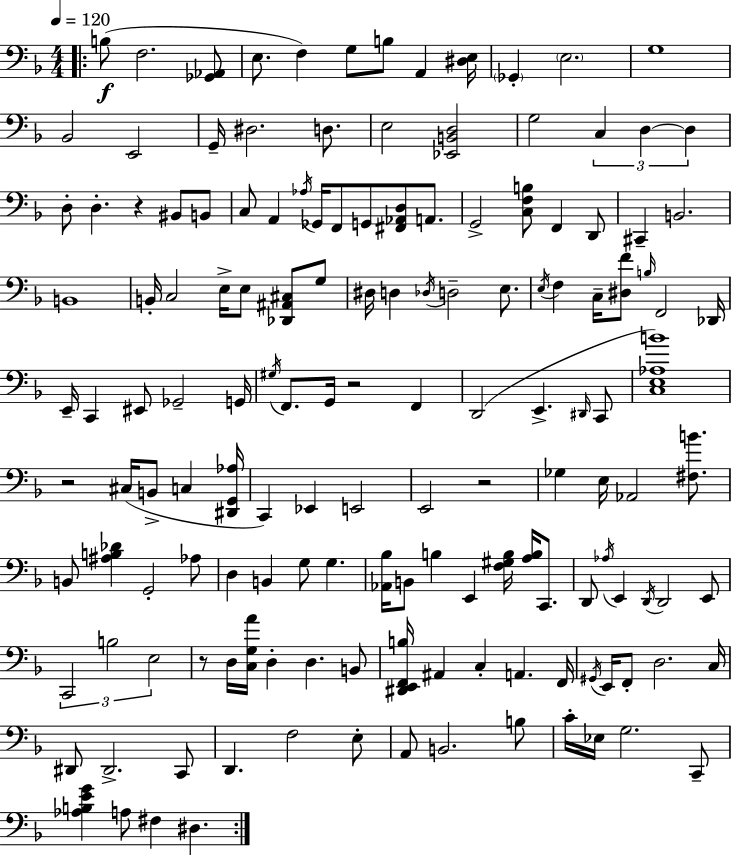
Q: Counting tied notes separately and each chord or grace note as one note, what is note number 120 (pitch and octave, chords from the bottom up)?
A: F2